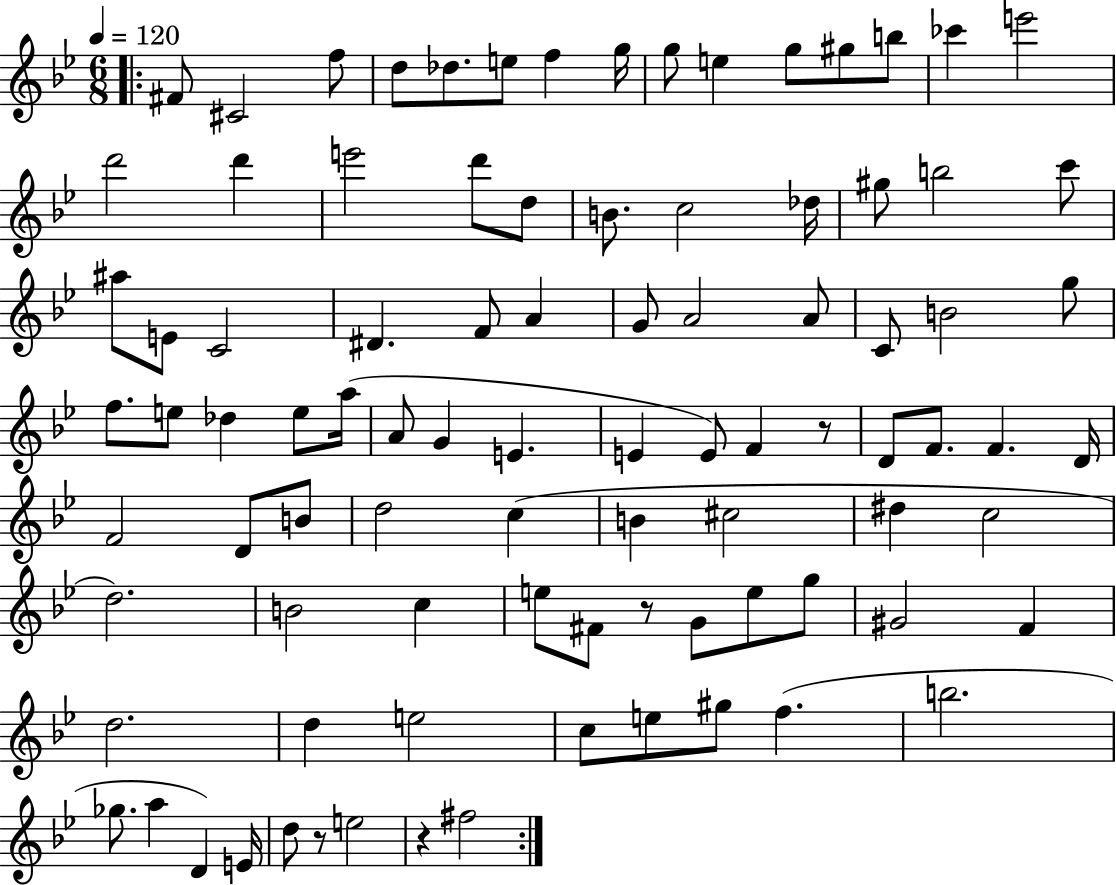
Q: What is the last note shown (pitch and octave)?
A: F#5